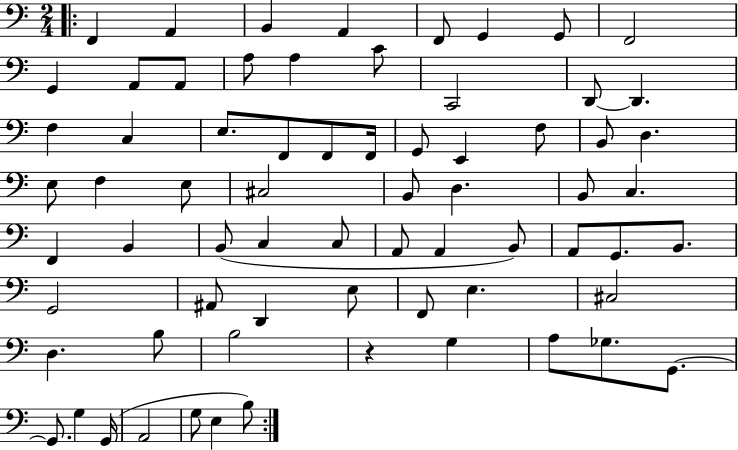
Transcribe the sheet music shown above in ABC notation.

X:1
T:
M:2/4
L:1/8
K:C clef=bass
|: F,,2 A,,2 | B,,2 A,,2 | F,, G,,2 G,, | F,,4 |
G,,2 A,, A,, | A, A,2 C | C,,4 | D,,- D,,3 |
F,2 C,2 | E,3/2 F,, F,, F,,/2 | G,, E,,2 F, | B,, D,3 |
E, F,2 E, | ^C,4 | B,, D,3 | B,, C,3 |
F,,2 B,,2 | (B,, C,2 C, | A,, A,,2 B,,) | A,, G,,3/2 B,,3/2 |
G,,4 | ^A,, D,,2 E, | F,, E,3 | ^C,4 |
D,3 B, | B,4 | z2 G,2 | A, _G,3/2 =G,,3/2- |
G,,3/2 G,2 (G,,/2 | A,,4 | G, E,2 B,) :|